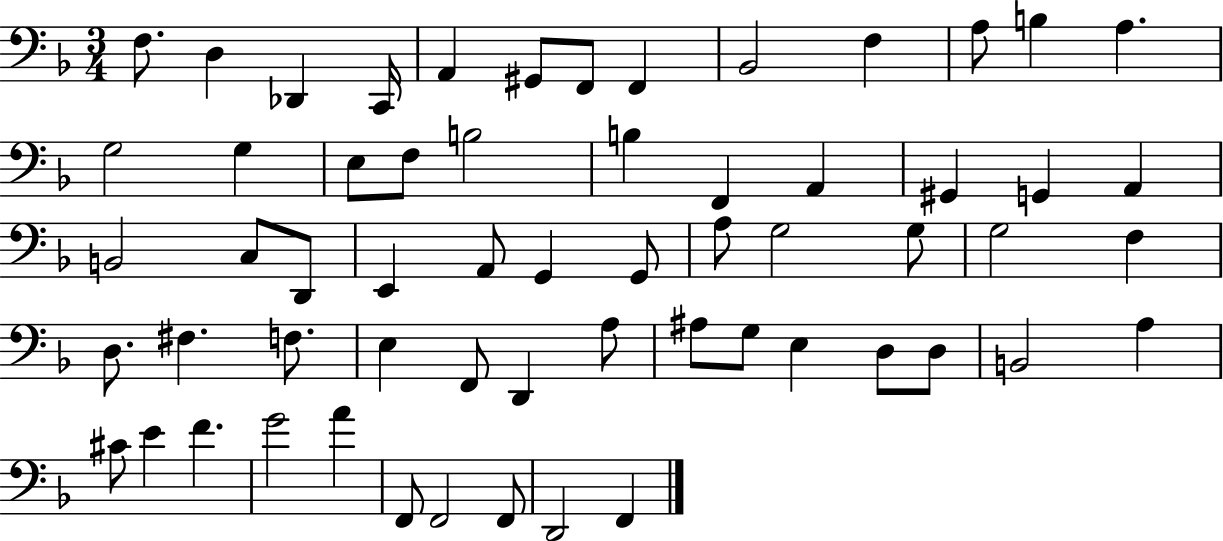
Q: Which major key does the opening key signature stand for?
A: F major